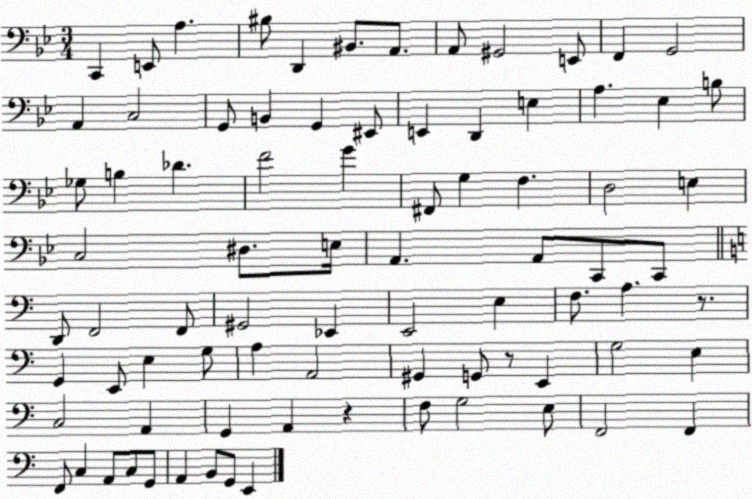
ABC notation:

X:1
T:
M:3/4
L:1/8
K:Bb clef=bass
C,,2 =E,, A,3 | ^B, D,,2 ^B,,3/2 A,,3/2 | A,, ^G,,4 =E,, | F,,2 G,,4 |
A,,2 C,4 | G,, =B,,2 G,,2 ^E,, | =E,,2 D,,2 =E,2 | A,3 E,2 =B, |
_G, =B,2 _D3 | F4 G2 | ^F,, G,2 =F,3 | D,4 =E,2 |
C,4 ^D,3/2 =E,/2 | A,,3 A,, C,, C,, ||
K:C clef=bass
D,, F,,4 F,, | ^G,,4 _E,,2 | E,,4 E,2 | F,3/2 A,3 z3/2 |
G,,2 E,, E,2 G, | A,2 A,,4 | ^G,,2 =G,, z E,,2 | G,4 E,2 |
C,4 A,,2 | G,,2 A,,2 z2 | F, G,4 E, | F,,4 F,,2 |
F,, C,2 A,, C, G,, | A,,2 B,, G,, E,,2 |]